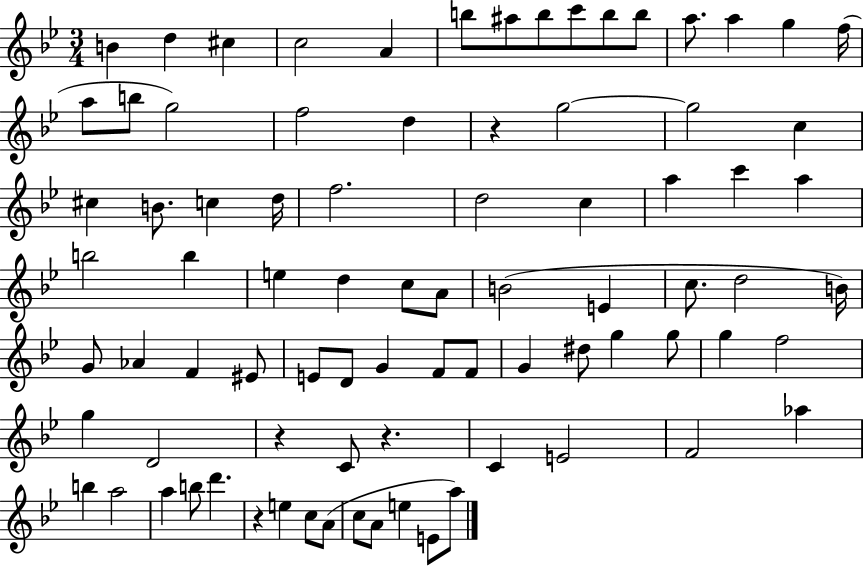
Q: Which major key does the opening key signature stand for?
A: Bb major